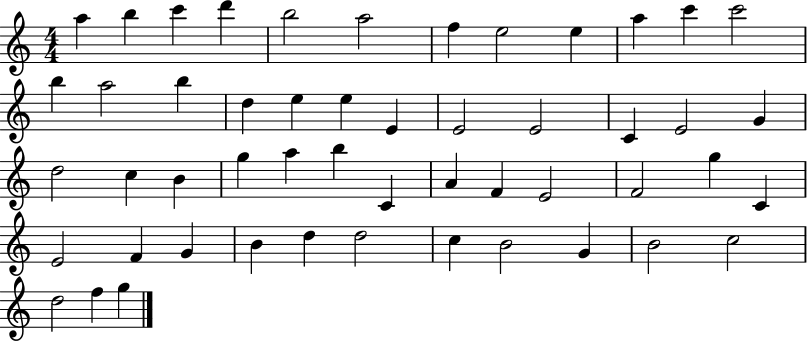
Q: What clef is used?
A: treble